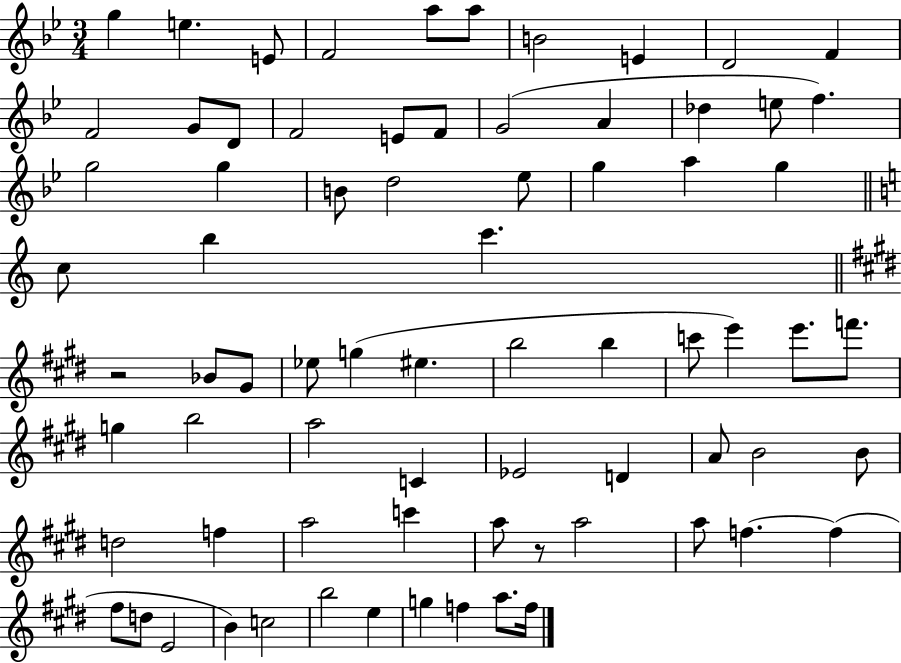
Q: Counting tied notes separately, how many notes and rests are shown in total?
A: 74